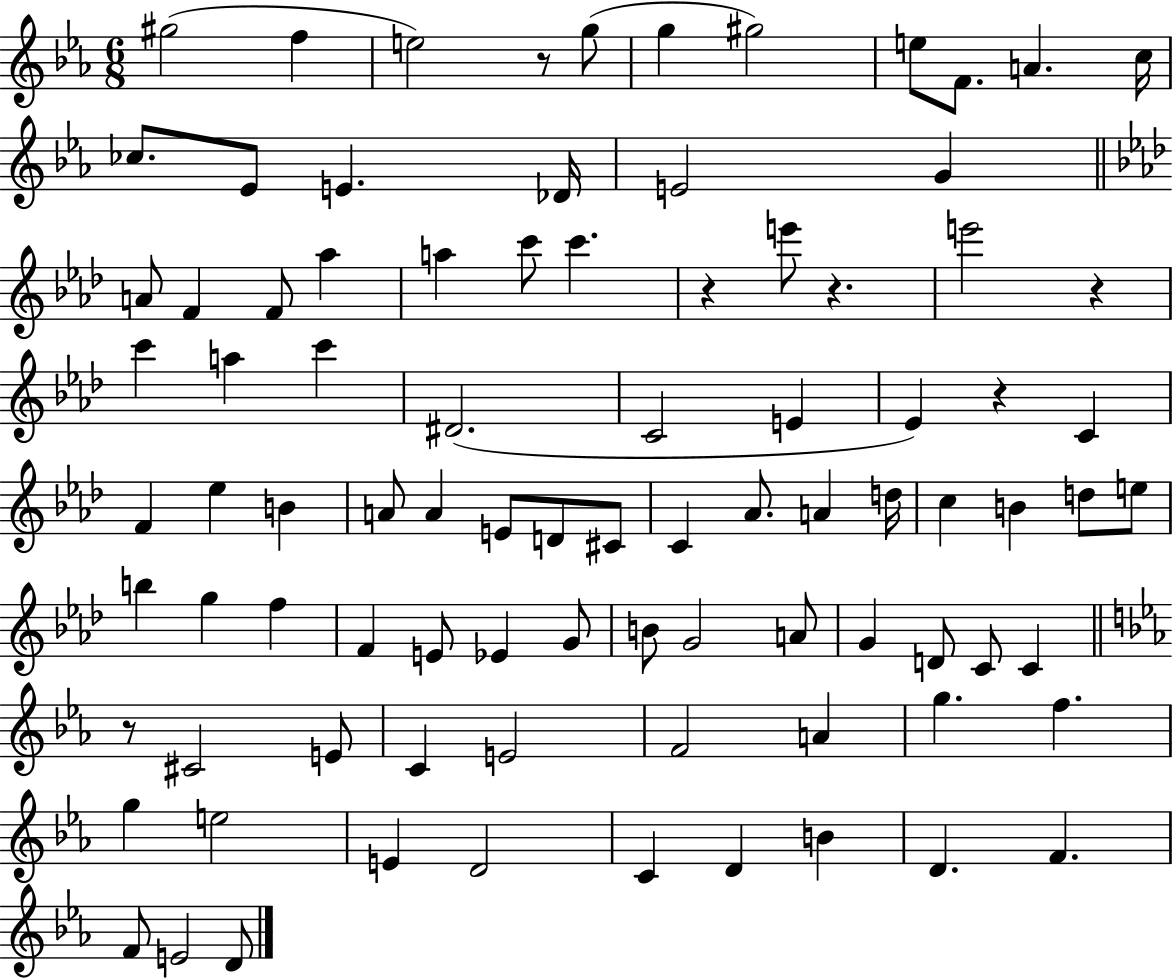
{
  \clef treble
  \numericTimeSignature
  \time 6/8
  \key ees \major
  gis''2( f''4 | e''2) r8 g''8( | g''4 gis''2) | e''8 f'8. a'4. c''16 | \break ces''8. ees'8 e'4. des'16 | e'2 g'4 | \bar "||" \break \key aes \major a'8 f'4 f'8 aes''4 | a''4 c'''8 c'''4. | r4 e'''8 r4. | e'''2 r4 | \break c'''4 a''4 c'''4 | dis'2.( | c'2 e'4 | ees'4) r4 c'4 | \break f'4 ees''4 b'4 | a'8 a'4 e'8 d'8 cis'8 | c'4 aes'8. a'4 d''16 | c''4 b'4 d''8 e''8 | \break b''4 g''4 f''4 | f'4 e'8 ees'4 g'8 | b'8 g'2 a'8 | g'4 d'8 c'8 c'4 | \break \bar "||" \break \key ees \major r8 cis'2 e'8 | c'4 e'2 | f'2 a'4 | g''4. f''4. | \break g''4 e''2 | e'4 d'2 | c'4 d'4 b'4 | d'4. f'4. | \break f'8 e'2 d'8 | \bar "|."
}